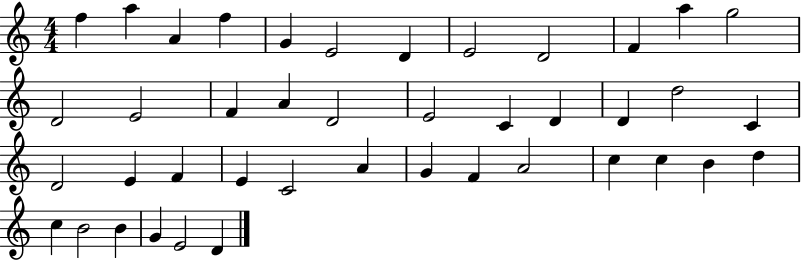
F5/q A5/q A4/q F5/q G4/q E4/h D4/q E4/h D4/h F4/q A5/q G5/h D4/h E4/h F4/q A4/q D4/h E4/h C4/q D4/q D4/q D5/h C4/q D4/h E4/q F4/q E4/q C4/h A4/q G4/q F4/q A4/h C5/q C5/q B4/q D5/q C5/q B4/h B4/q G4/q E4/h D4/q